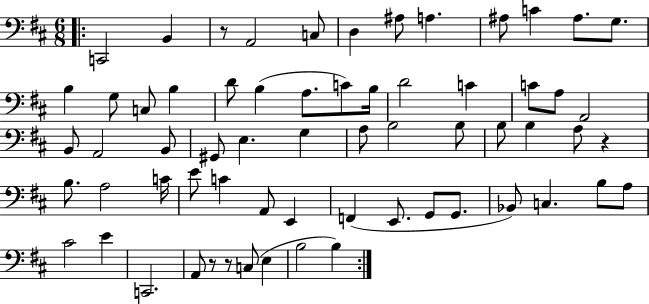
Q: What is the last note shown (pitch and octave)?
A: B3